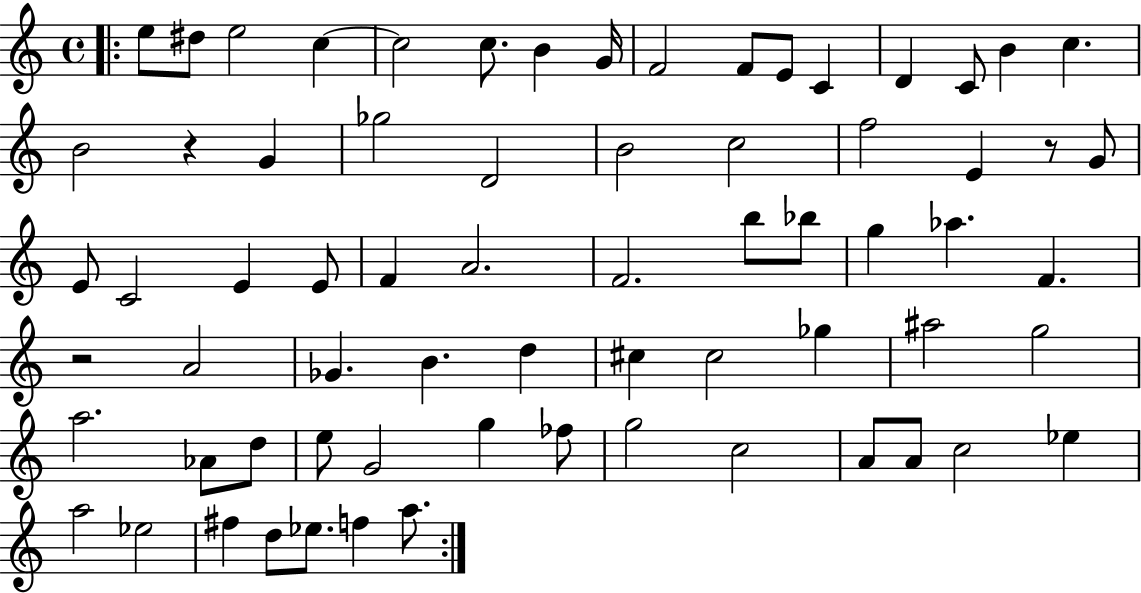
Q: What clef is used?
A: treble